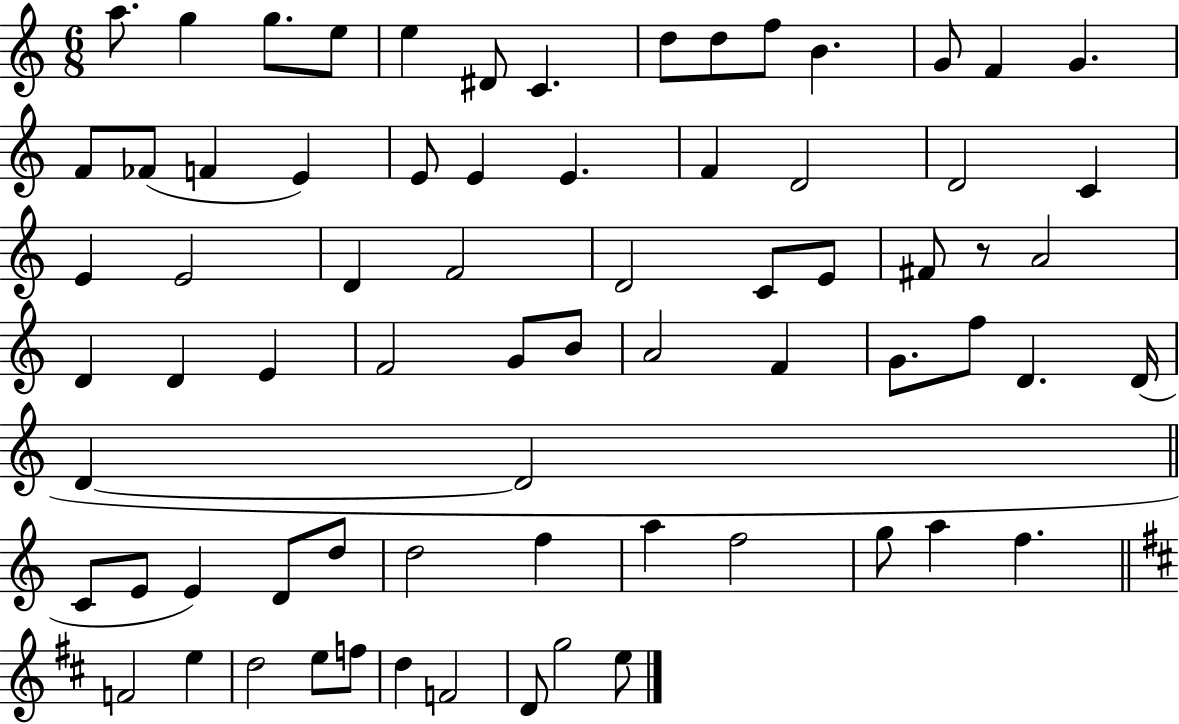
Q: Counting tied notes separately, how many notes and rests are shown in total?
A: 71